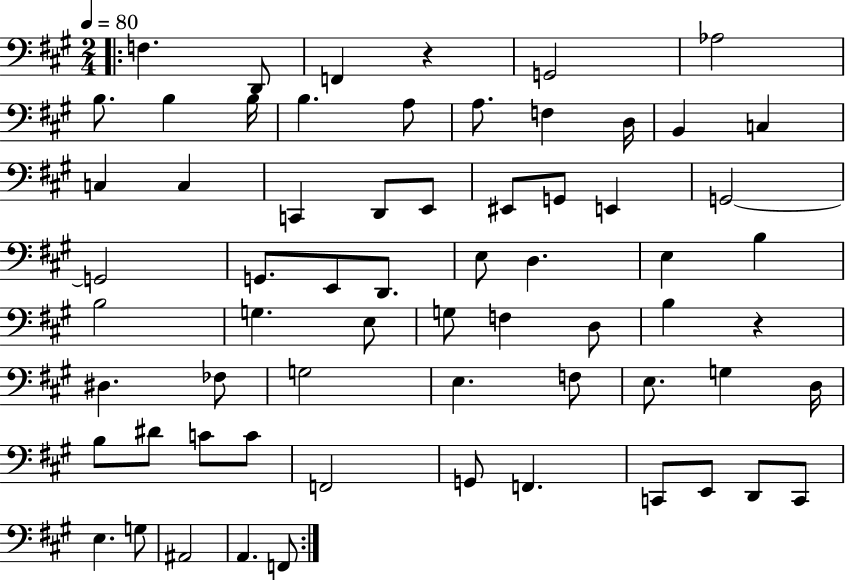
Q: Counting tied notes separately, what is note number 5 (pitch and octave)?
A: Ab3